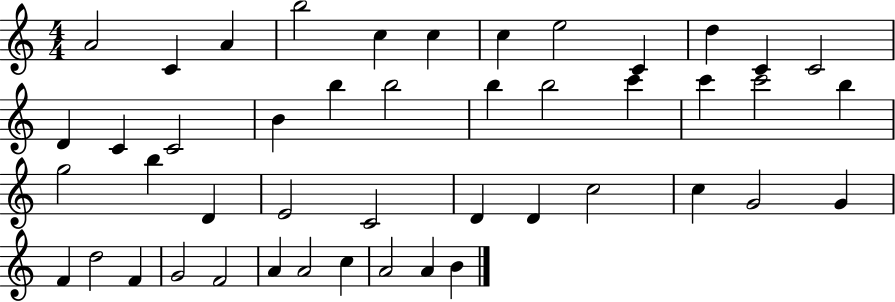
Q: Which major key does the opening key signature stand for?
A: C major